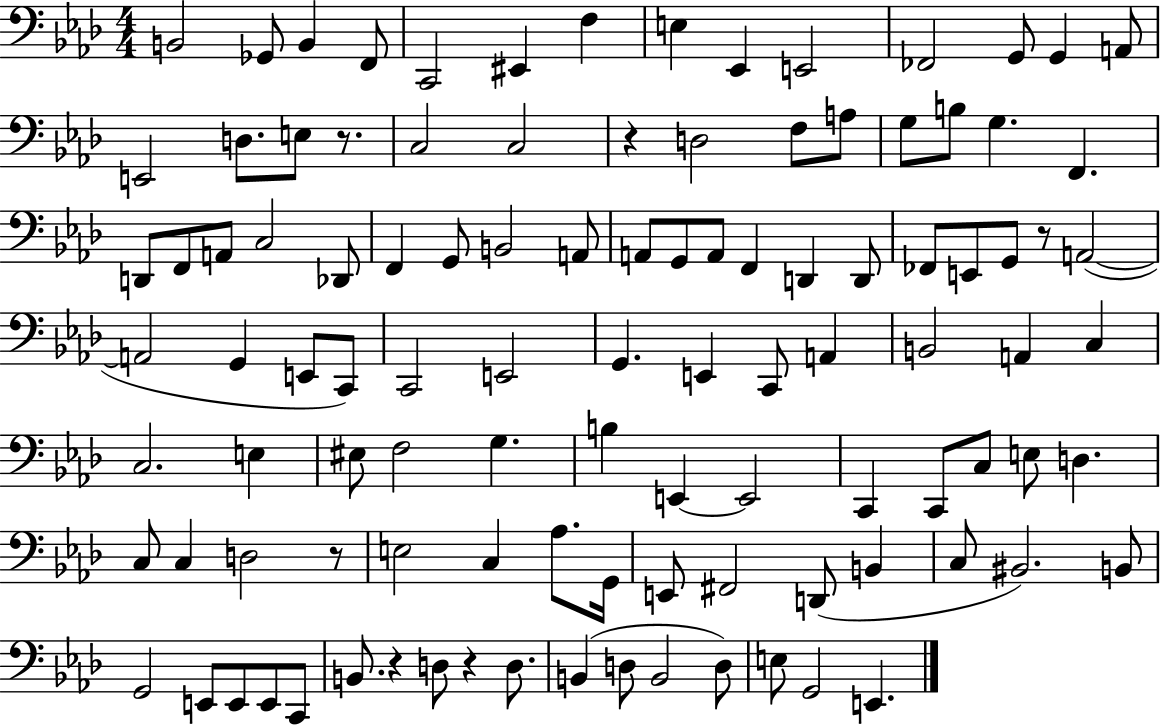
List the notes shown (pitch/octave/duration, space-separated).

B2/h Gb2/e B2/q F2/e C2/h E#2/q F3/q E3/q Eb2/q E2/h Fb2/h G2/e G2/q A2/e E2/h D3/e. E3/e R/e. C3/h C3/h R/q D3/h F3/e A3/e G3/e B3/e G3/q. F2/q. D2/e F2/e A2/e C3/h Db2/e F2/q G2/e B2/h A2/e A2/e G2/e A2/e F2/q D2/q D2/e Fb2/e E2/e G2/e R/e A2/h A2/h G2/q E2/e C2/e C2/h E2/h G2/q. E2/q C2/e A2/q B2/h A2/q C3/q C3/h. E3/q E#3/e F3/h G3/q. B3/q E2/q E2/h C2/q C2/e C3/e E3/e D3/q. C3/e C3/q D3/h R/e E3/h C3/q Ab3/e. G2/s E2/e F#2/h D2/e B2/q C3/e B#2/h. B2/e G2/h E2/e E2/e E2/e C2/e B2/e. R/q D3/e R/q D3/e. B2/q D3/e B2/h D3/e E3/e G2/h E2/q.